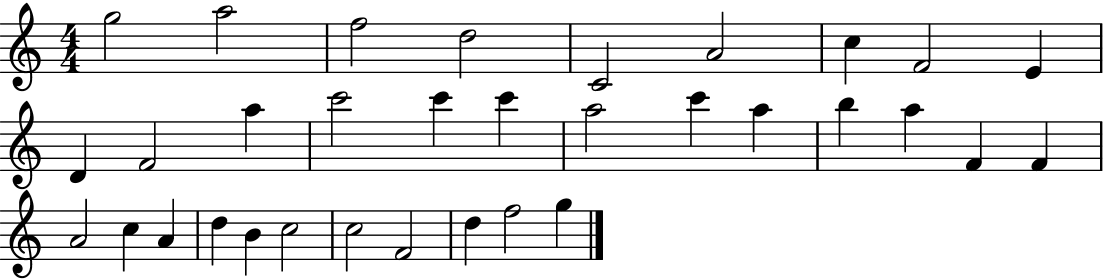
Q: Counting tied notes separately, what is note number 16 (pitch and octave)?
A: A5